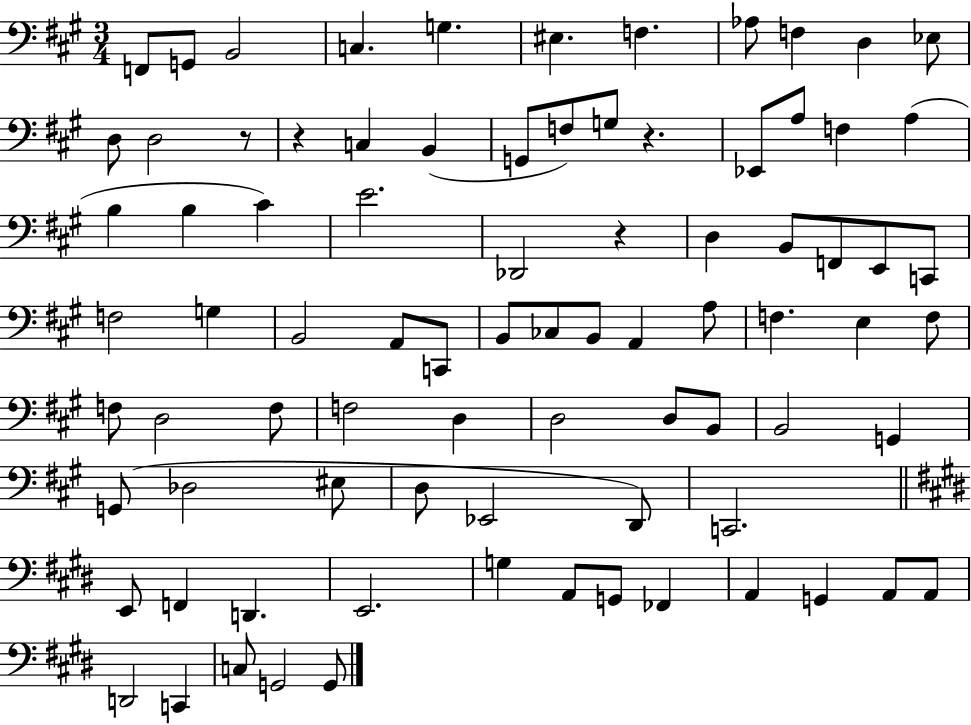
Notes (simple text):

F2/e G2/e B2/h C3/q. G3/q. E#3/q. F3/q. Ab3/e F3/q D3/q Eb3/e D3/e D3/h R/e R/q C3/q B2/q G2/e F3/e G3/e R/q. Eb2/e A3/e F3/q A3/q B3/q B3/q C#4/q E4/h. Db2/h R/q D3/q B2/e F2/e E2/e C2/e F3/h G3/q B2/h A2/e C2/e B2/e Cb3/e B2/e A2/q A3/e F3/q. E3/q F3/e F3/e D3/h F3/e F3/h D3/q D3/h D3/e B2/e B2/h G2/q G2/e Db3/h E#3/e D3/e Eb2/h D2/e C2/h. E2/e F2/q D2/q. E2/h. G3/q A2/e G2/e Fb2/q A2/q G2/q A2/e A2/e D2/h C2/q C3/e G2/h G2/e